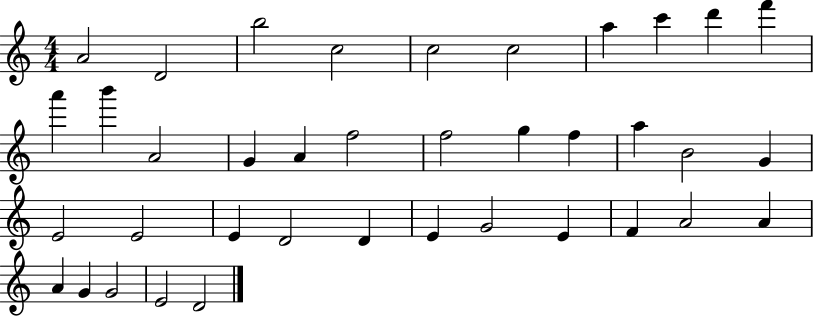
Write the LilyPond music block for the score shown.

{
  \clef treble
  \numericTimeSignature
  \time 4/4
  \key c \major
  a'2 d'2 | b''2 c''2 | c''2 c''2 | a''4 c'''4 d'''4 f'''4 | \break a'''4 b'''4 a'2 | g'4 a'4 f''2 | f''2 g''4 f''4 | a''4 b'2 g'4 | \break e'2 e'2 | e'4 d'2 d'4 | e'4 g'2 e'4 | f'4 a'2 a'4 | \break a'4 g'4 g'2 | e'2 d'2 | \bar "|."
}